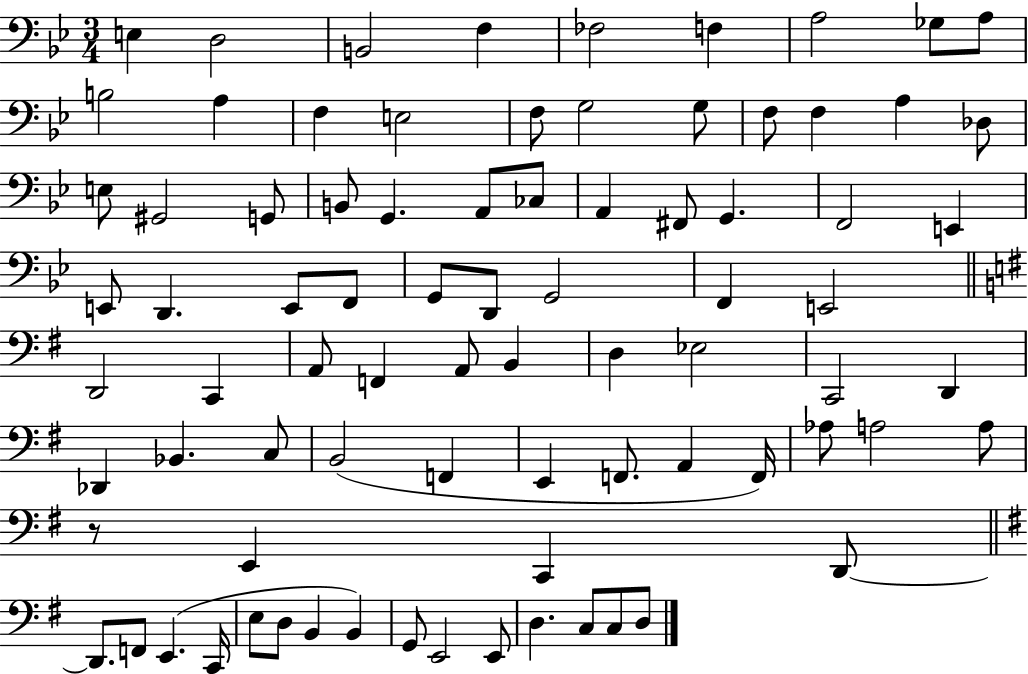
X:1
T:
M:3/4
L:1/8
K:Bb clef=bass
=E,2 D,4 | =B,,4 F,2 | _F,4 =F,2 | A,4 _G, A, |
=B,4 A,2 | F,2 =E,4 | F, G,4 G, | F, F,2 A,2 _D, |
=E, ^G,,4 =G,, | =B,, G,,3 A,, _C, | A,,2 ^F,, G,,3 | F,,4 =E,,2 |
=E,, D,,3 =E,, F,, | G,, D,, G,,4 | F,,2 =E,,4 ||
K:G clef=bass
D,,4 C,,2 | A,, =F,,2 A,, B,,2 | D,2 _E,4 | C,,4 D,,2 |
_D,,2 _B,,3 C, | (B,,4 =F,,2 | E,,2 =F,,3/2 A,,2 =F,,/2) | _A, =A,4 =A, |
z E,,2 C,,2 D,,- ||
K:G clef=bass
D,,3/2 =F,, (E,,3 C,,/2 | E, D, B,,2 B,,2) | G,, E,,4 E,, | D,3 C, C, D, |]